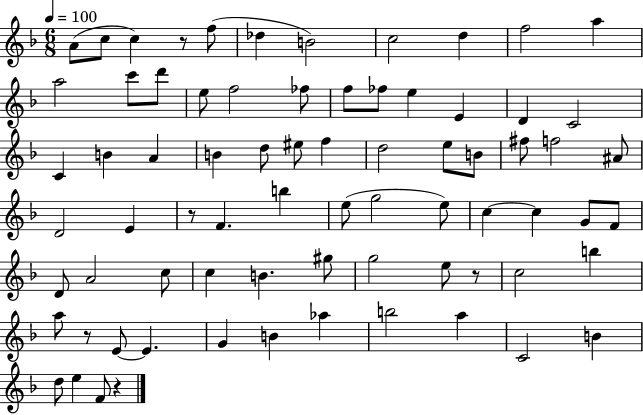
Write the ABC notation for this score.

X:1
T:
M:6/8
L:1/8
Q:1/4=100
K:F
(A c c2) z (f | _d2 =B4) | c4 d2 | f4 a2 |
a4 c' d' | e f4 _f | f _f e2 E2 | D2 C4 |
C2 =B2 A2 | =B2 d ^e f2 | d4 e =B | ^f =f4 ^A |
D4 E2 | z F3 =b2 | (e g4 e) | c2- c2 G F |
D A4 c | c2 =B3 ^g | g4 e z | c4 =b2 |
a z E- E3 | G2 =B2 _a2 | =b4 a2 | C4 =B2 |
d e2 F z2 |]